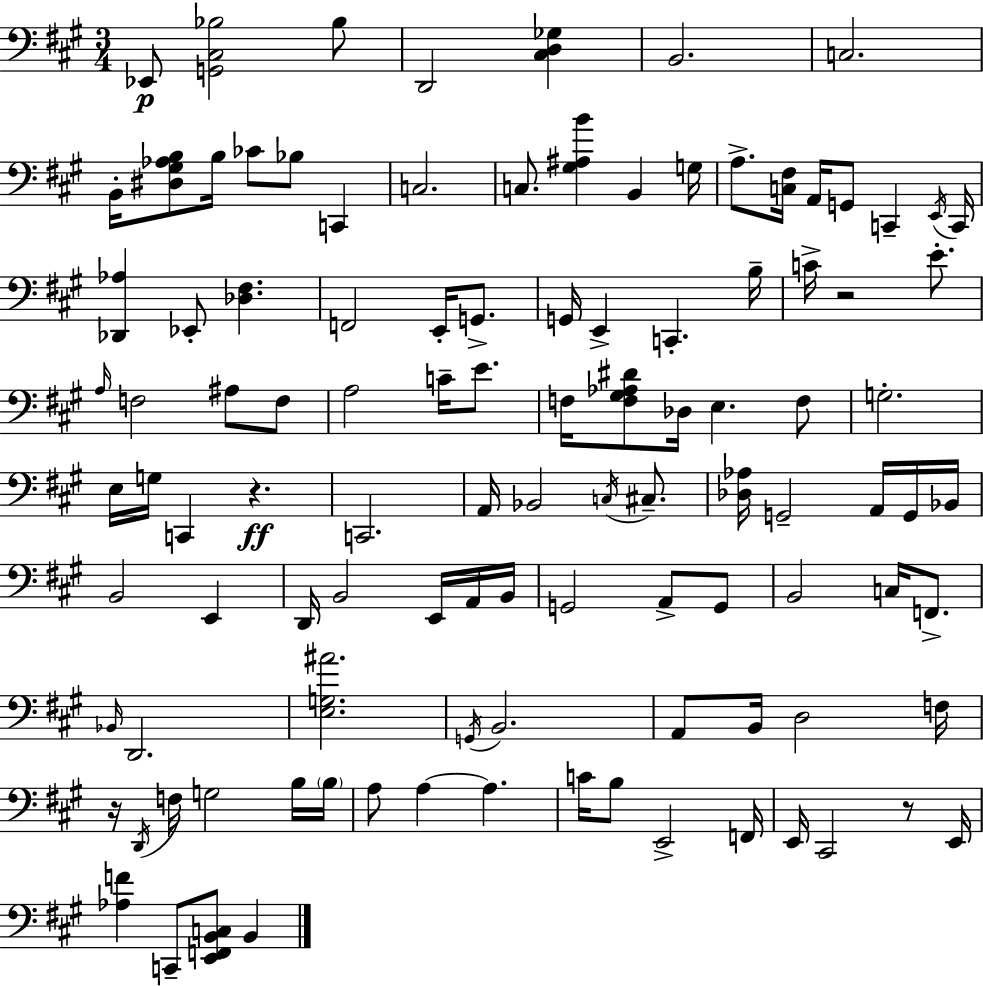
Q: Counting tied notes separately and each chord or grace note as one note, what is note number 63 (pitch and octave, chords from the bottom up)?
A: Bb2